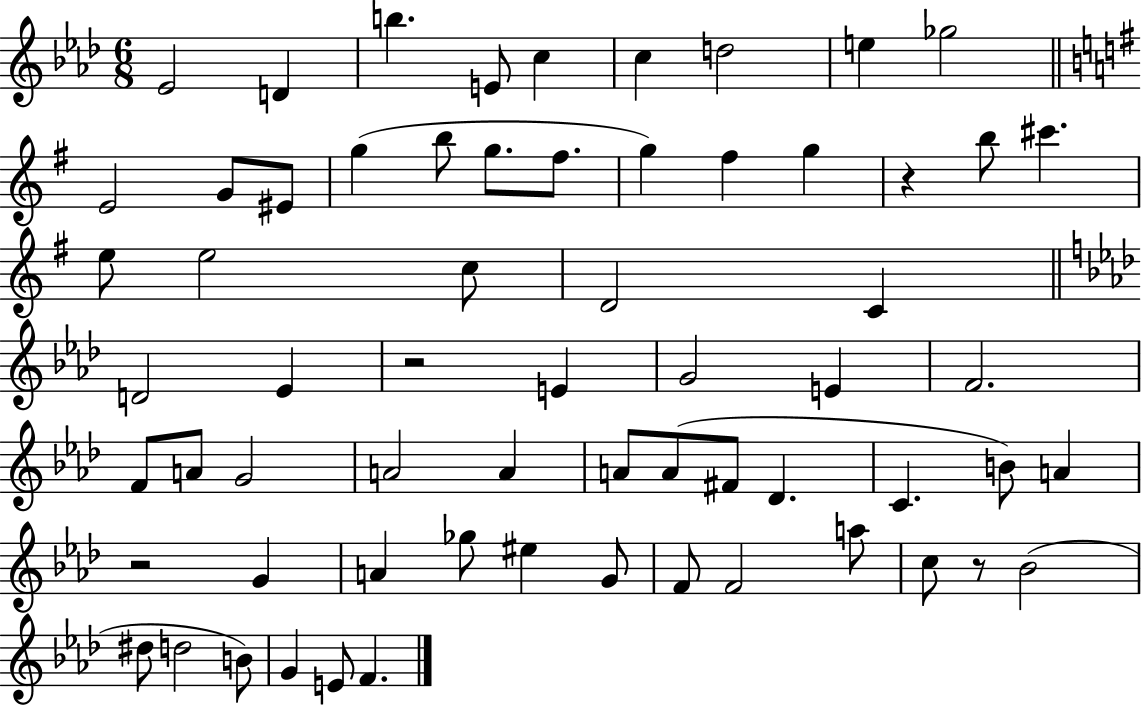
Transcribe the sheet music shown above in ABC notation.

X:1
T:
M:6/8
L:1/8
K:Ab
E4 =D2 | =b3 =E c2 | c2 =d4 | =e2 _g4 ||
K:G
E4 G ^E | (g2 b g3/2 f3/2 | g2) f2 g2 | z2 b ^c'3 |
e e4 c | D4 C2 ||
K:Fm
=D4 E2 | z4 =E2 | G4 =E2 | F6 |
F =A G4 | =A4 =A2 | =A (=A ^F D3 | C3 =B) =A2 |
z4 G2 | =A2 _g ^e2 =G | F F4 =a | c z (B4 |
^d =d4 =B) | G2 =E F3 |]